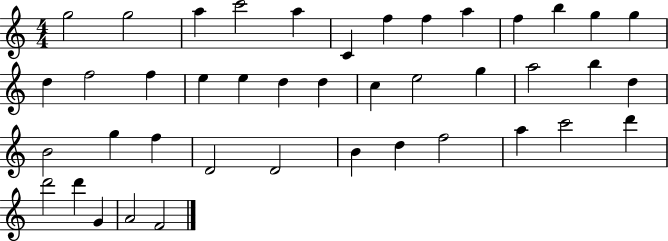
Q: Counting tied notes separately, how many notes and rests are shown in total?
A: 42